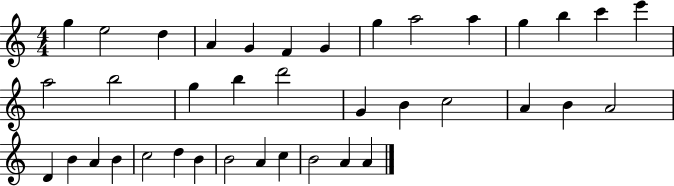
X:1
T:
M:4/4
L:1/8
K:C
g2 e4 d2 | A2 G2 F2 G2 | g2 a4 a2 | g2 b2 c'2 e'2 |
a4 b4 | g2 b2 d'4 | G2 B2 c4 | A2 B2 A4 |
D2 B2 A2 B2 | c4 d2 B2 | B4 A2 c2 | B4 A2 A2 |]